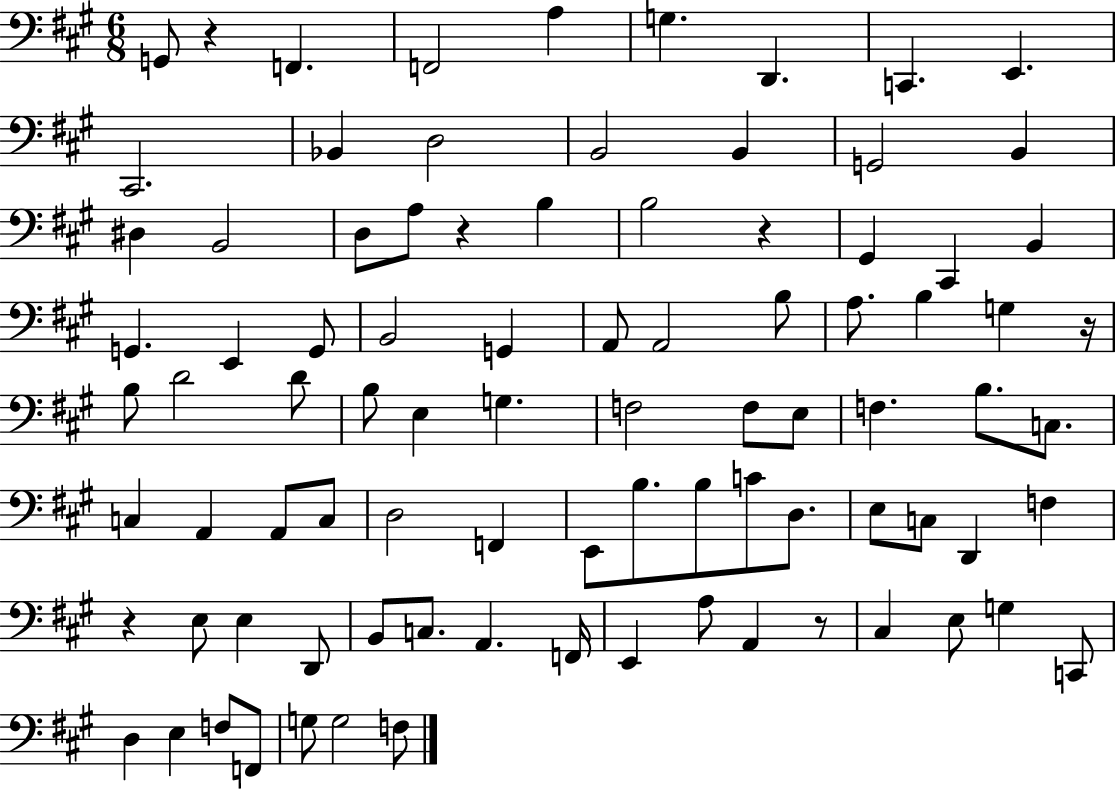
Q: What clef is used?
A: bass